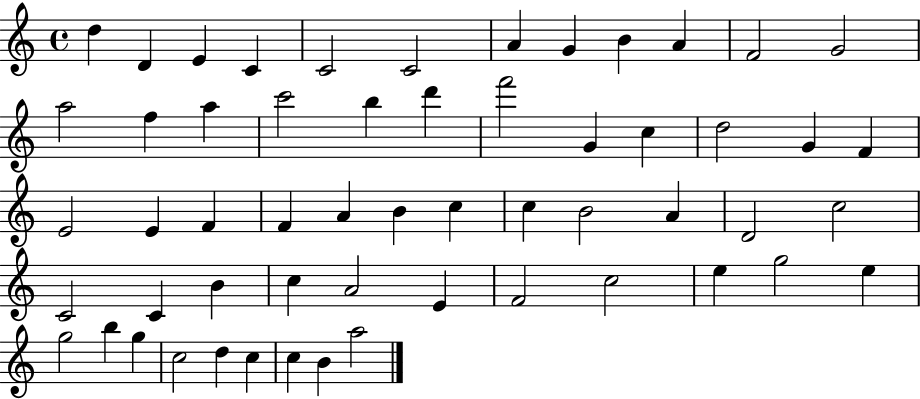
D5/q D4/q E4/q C4/q C4/h C4/h A4/q G4/q B4/q A4/q F4/h G4/h A5/h F5/q A5/q C6/h B5/q D6/q F6/h G4/q C5/q D5/h G4/q F4/q E4/h E4/q F4/q F4/q A4/q B4/q C5/q C5/q B4/h A4/q D4/h C5/h C4/h C4/q B4/q C5/q A4/h E4/q F4/h C5/h E5/q G5/h E5/q G5/h B5/q G5/q C5/h D5/q C5/q C5/q B4/q A5/h